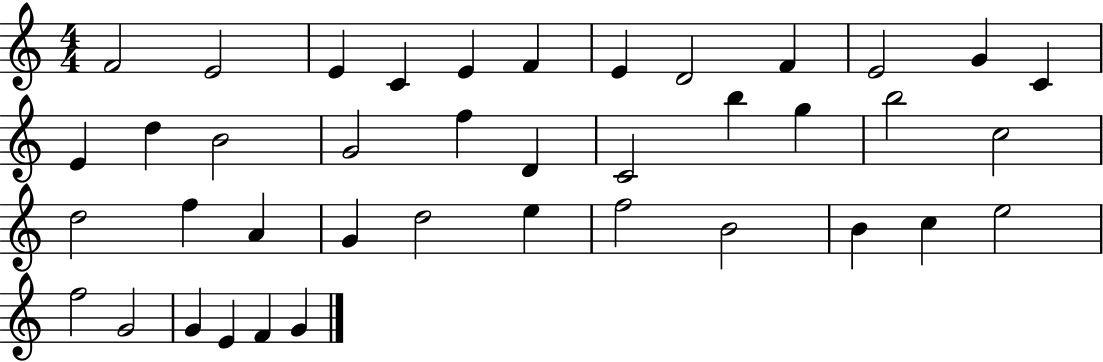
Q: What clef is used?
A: treble